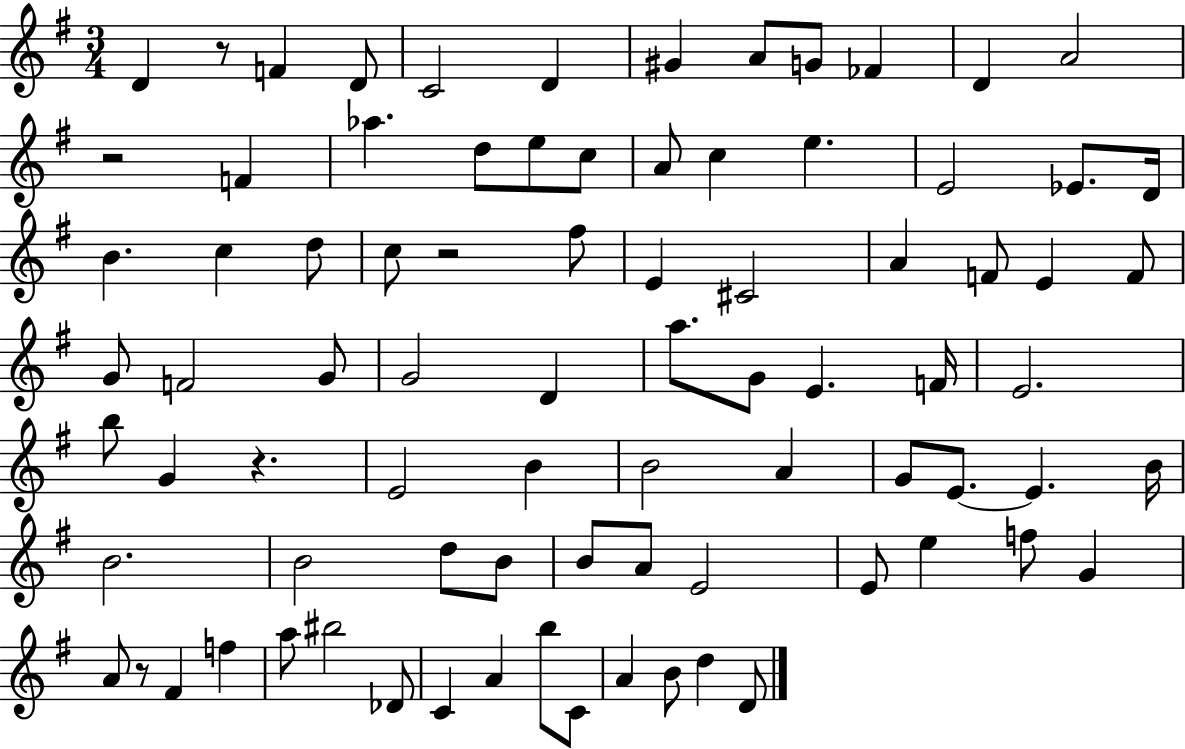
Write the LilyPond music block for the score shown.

{
  \clef treble
  \numericTimeSignature
  \time 3/4
  \key g \major
  d'4 r8 f'4 d'8 | c'2 d'4 | gis'4 a'8 g'8 fes'4 | d'4 a'2 | \break r2 f'4 | aes''4. d''8 e''8 c''8 | a'8 c''4 e''4. | e'2 ees'8. d'16 | \break b'4. c''4 d''8 | c''8 r2 fis''8 | e'4 cis'2 | a'4 f'8 e'4 f'8 | \break g'8 f'2 g'8 | g'2 d'4 | a''8. g'8 e'4. f'16 | e'2. | \break b''8 g'4 r4. | e'2 b'4 | b'2 a'4 | g'8 e'8.~ e'4. b'16 | \break b'2. | b'2 d''8 b'8 | b'8 a'8 e'2 | e'8 e''4 f''8 g'4 | \break a'8 r8 fis'4 f''4 | a''8 bis''2 des'8 | c'4 a'4 b''8 c'8 | a'4 b'8 d''4 d'8 | \break \bar "|."
}